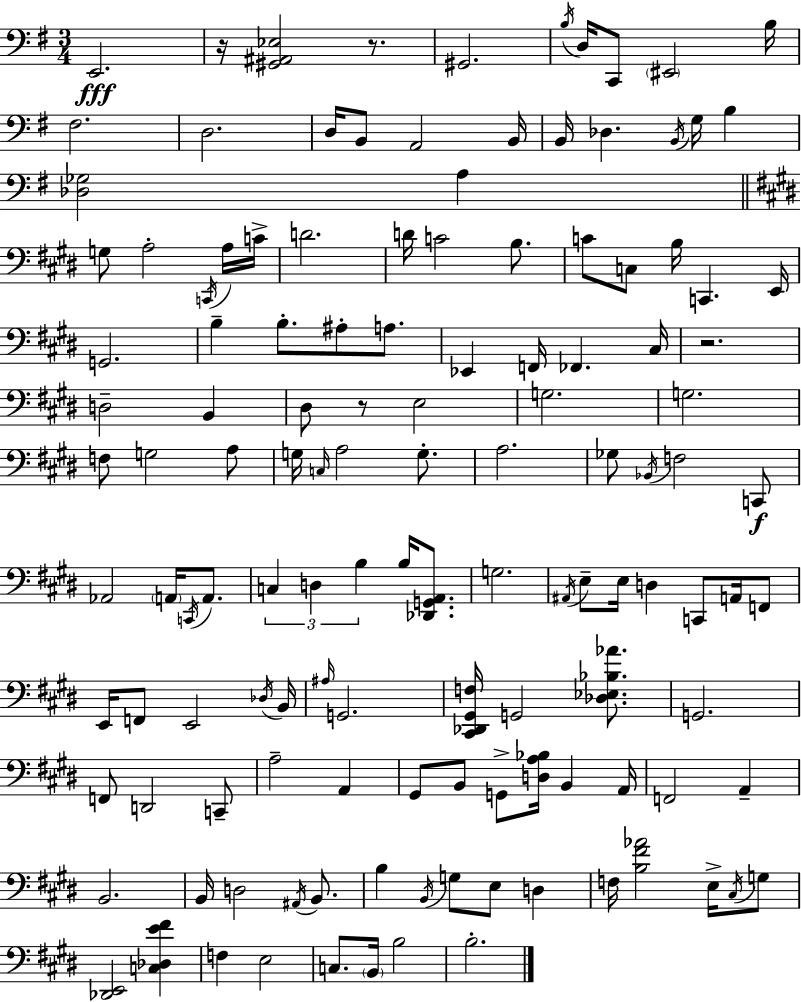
{
  \clef bass
  \numericTimeSignature
  \time 3/4
  \key e \minor
  e,2.\fff | r16 <gis, ais, ees>2 r8. | gis,2. | \acciaccatura { b16 } d16 c,8 \parenthesize eis,2 b16 | \break fis2. | d2. | d16 b,8 a,2 b,16 | b,16 des4. \acciaccatura { b,16 } g16 b4 | \break <des ges>2 a4 | \bar "||" \break \key e \major g8 a2-. \acciaccatura { c,16 } a16 c'16-> | d'2. | d'16 c'2 b8. | c'8 c8 b16 c,4. e,16 | \break g,2. | b4-- b8.-. ais8-. a8. | ees,4 f,16 fes,4. cis16 | r2. | \break d2-- b,4 | dis8 r8 e2 | g2. | g2. | \break f8 g2 a8 | g16 \grace { c16 } a2 g8.-. | a2. | ges8 \acciaccatura { bes,16 } f2 c,8\f | \break aes,2 \parenthesize a,16 \acciaccatura { c,16 } a,8. | \tuplet 3/2 { c4 d4 b4 } b16 <des, g, a,>8. | g2. | \acciaccatura { ais,16 } e8-- e16 d4 c,8 a,16 f,8 | \break e,16 f,8 e,2 \acciaccatura { des16 } b,16 | \grace { ais16 } g,2. | <cis, des, gis, f>16 g,2 <des ees bes aes'>8. | g,2. | \break f,8 d,2 c,8-- | a2-- a,4 | gis,8 b,8 g,8-> <d a bes>16 b,4 a,16 | f,2 a,4-- | \break b,2. | b,16 d2 \acciaccatura { ais,16 } b,8. | b4 \acciaccatura { b,16 } g8 e8 d4 | f16 <b fis' aes'>2 e16-> \acciaccatura { cis16 } g8 | \break <des, e,>2 <c des e' fis'>4 | f4 e2 | c8. \parenthesize b,16 b2 | b2.-. | \break \bar "|."
}